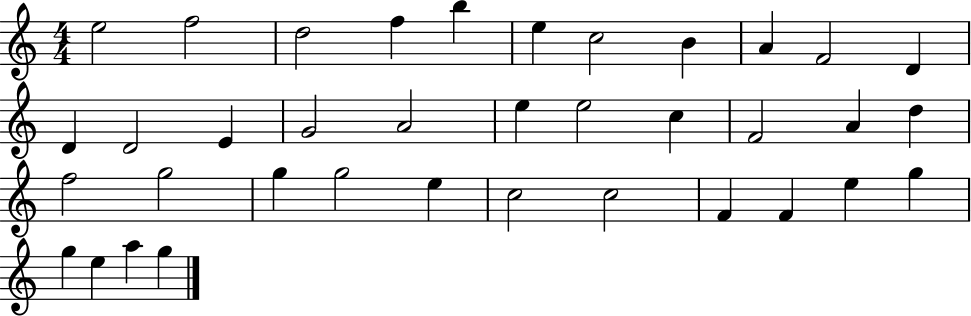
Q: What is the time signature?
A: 4/4